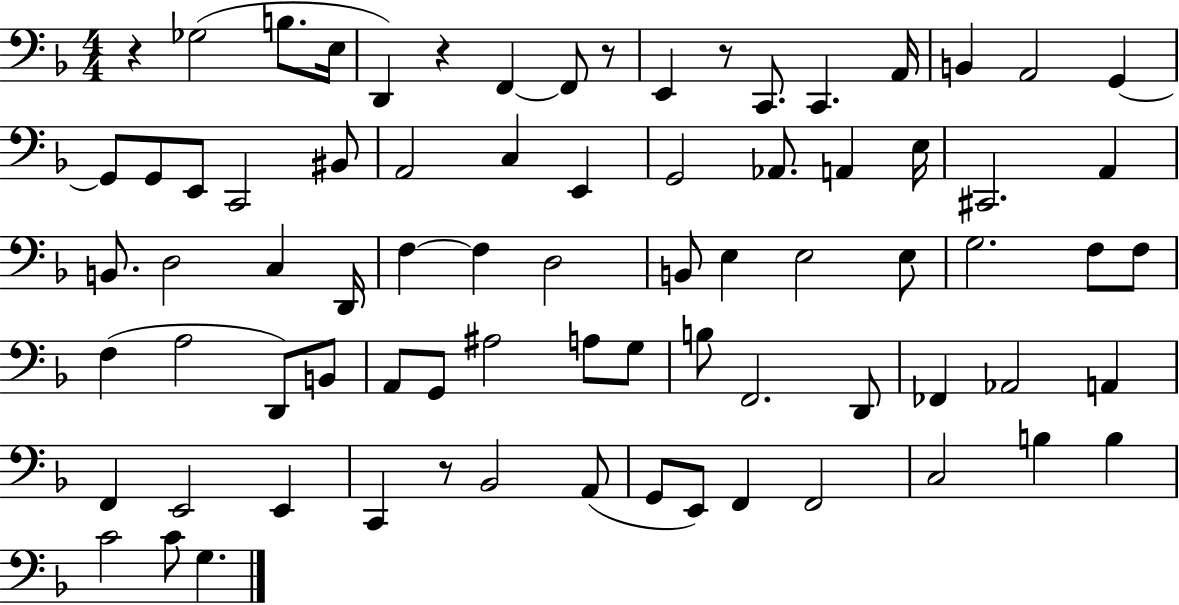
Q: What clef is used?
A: bass